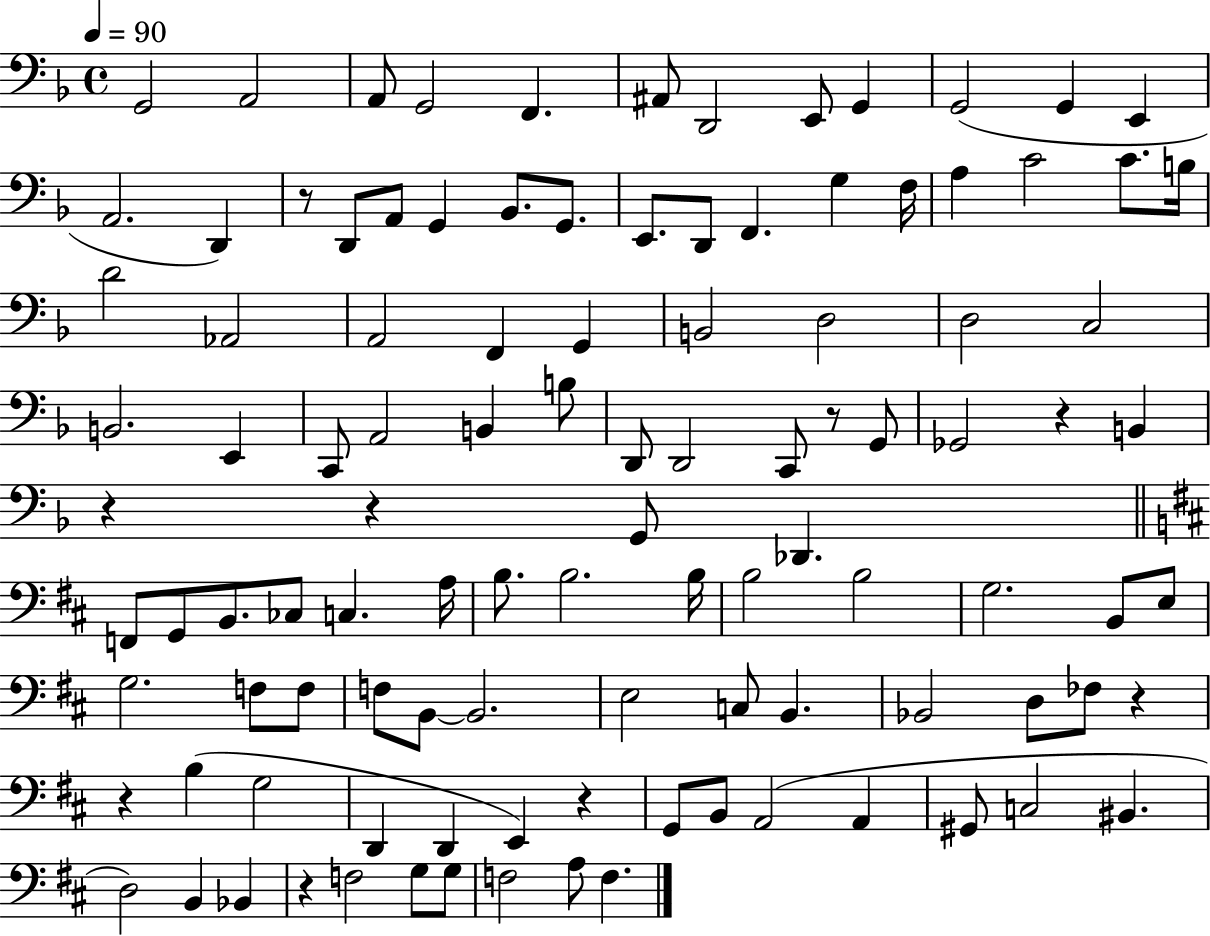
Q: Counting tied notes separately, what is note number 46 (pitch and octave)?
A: C2